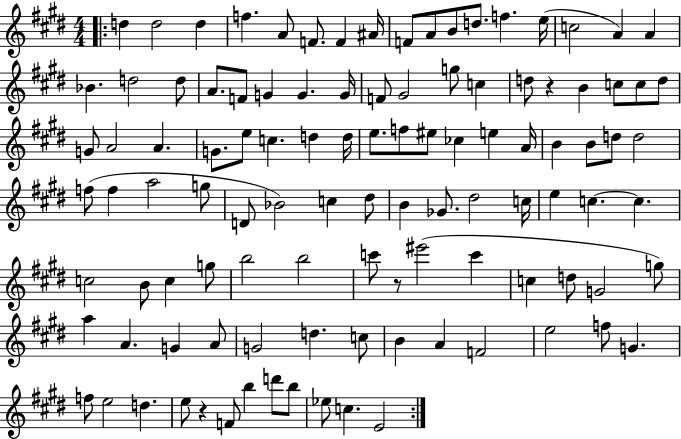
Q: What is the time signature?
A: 4/4